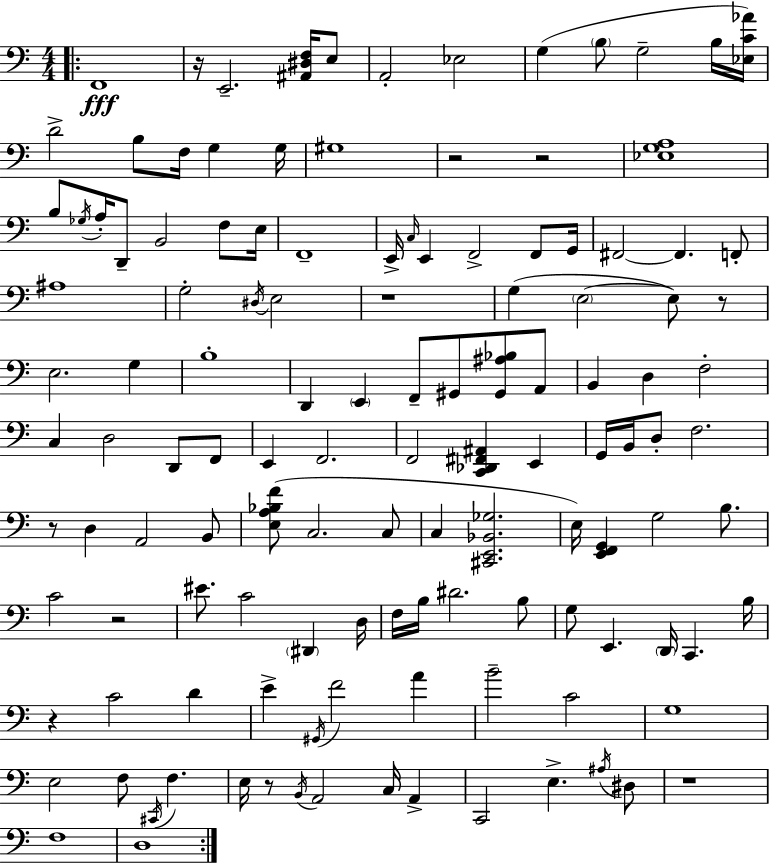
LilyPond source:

{
  \clef bass
  \numericTimeSignature
  \time 4/4
  \key c \major
  \repeat volta 2 { \bar ".|:" f,1\fff | r16 e,2.-- <ais, dis f>16 e8 | a,2-. ees2 | g4( \parenthesize b8 g2-- b16 <ees c' aes'>16) | \break d'2-> b8 f16 g4 g16 | gis1 | r2 r2 | <ees g a>1 | \break b8 \acciaccatura { ges16 } a16-. d,8-- b,2 f8 e16 | f,1-- | e,16-> \grace { c16 } e,4 f,2-> f,8 g,16 | fis,2~ fis,4. f,8-. | \break ais1 | g2-. \acciaccatura { dis16 } e2 | r1 | g4( \parenthesize e2~ e8) r8 | \break e2. g4 | b1-. | d,4 \parenthesize e,4 f,8-- gis,8 <gis, ais bes>8 a,8 | b,4 d4 f2-. | \break c4 d2 d,8 f,8 | e,4 f,2. | f,2 <c, des, fis, ais,>4 e,4 | g,16 b,16 d8-. f2. | \break r8 d4 a,2 b,8 | <e a bes f'>8( c2. c8 | c4 <cis, e, bes, ges>2. | e16) <e, f, g,>4 g2 b8. | \break c'2 r2 | eis'8. c'2 \parenthesize dis,4 d16 | f16 b16 dis'2. b8 | g8 e,4. \parenthesize d,16 c,4. b16 | \break r4 c'2 d'4 | e'4-> \acciaccatura { gis,16 } f'2 a'4 | b'2-- c'2 | g1 | \break e2 f8 \acciaccatura { cis,16 } f4. | e16 r8 \acciaccatura { b,16 } a,2 c16 a,4-> | c,2 e4.-> \acciaccatura { ais16 } dis8 | r1 | \break f1 | d1 | }
}